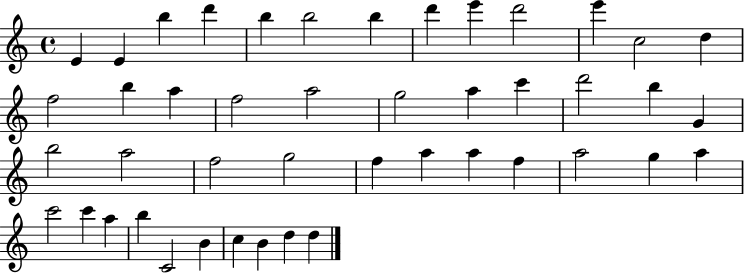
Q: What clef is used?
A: treble